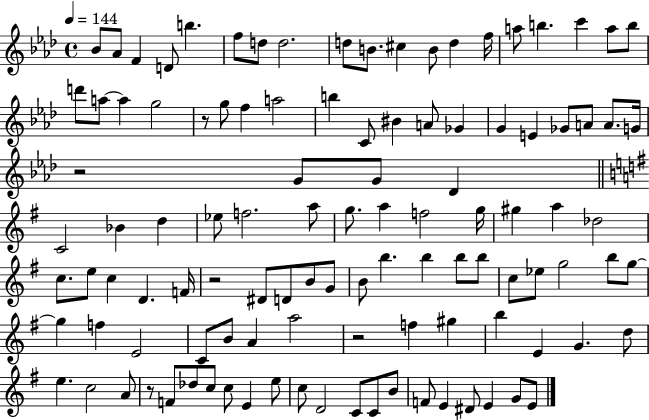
{
  \clef treble
  \time 4/4
  \defaultTimeSignature
  \key aes \major
  \tempo 4 = 144
  bes'8 aes'8 f'4 d'8 b''4. | f''8 d''8 d''2. | d''8 b'8. cis''4 b'8 d''4 f''16 | a''8 b''4. c'''4 a''8 b''8 | \break d'''8 a''8~ a''4 g''2 | r8 g''8 f''4 a''2 | b''4 c'8 bis'4 a'8 ges'4 | g'4 e'4 ges'8 a'8 a'8. g'16 | \break r2 g'8 g'8 des'4 | \bar "||" \break \key e \minor c'2 bes'4 d''4 | ees''8 f''2. a''8 | g''8. a''4 f''2 g''16 | gis''4 a''4 des''2 | \break c''8. e''8 c''4 d'4. f'16 | r2 dis'8 d'8 b'8 g'8 | b'8 b''4. b''4 b''8 b''8 | c''8 ees''8 g''2 b''8 g''8~ | \break g''4 f''4 e'2 | c'8 b'8 a'4 a''2 | r2 f''4 gis''4 | b''4 e'4 g'4. d''8 | \break e''4. c''2 a'8 | r8 f'8 des''8 c''8 c''8 e'4 e''8 | c''8 d'2 c'8 c'8 b'8 | f'8 e'4 dis'8 e'4 g'8 e'8 | \break \bar "|."
}